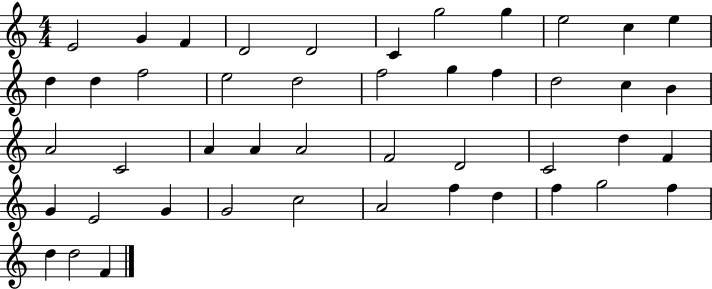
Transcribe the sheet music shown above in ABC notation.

X:1
T:
M:4/4
L:1/8
K:C
E4 G2 F2 | D4 D4 | C2 g4 g2 | e4 c2 e2 |
d2 d2 f4 | e4 d4 | f4 g2 f2 | d4 c2 B2 |
A4 C4 | A2 A2 A4 | F4 D4 | C4 d2 F2 |
G2 E4 G2 | G4 c4 | A4 f2 d2 | f2 g4 f2 |
d2 d4 F2 |]